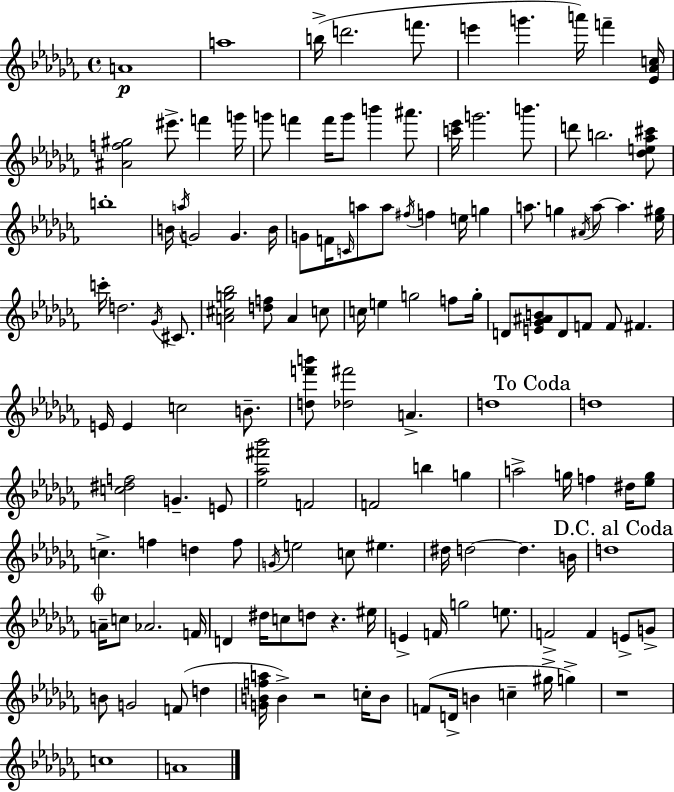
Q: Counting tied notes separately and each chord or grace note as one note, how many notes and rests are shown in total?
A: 137